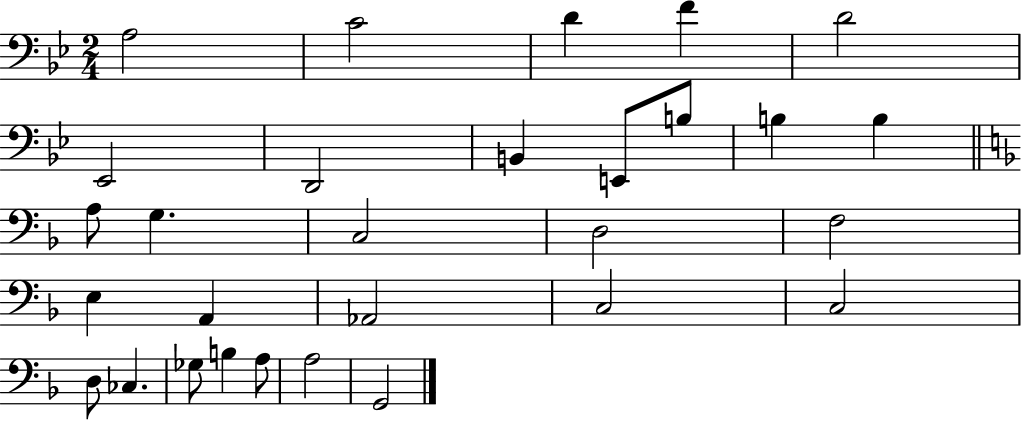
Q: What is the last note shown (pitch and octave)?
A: G2